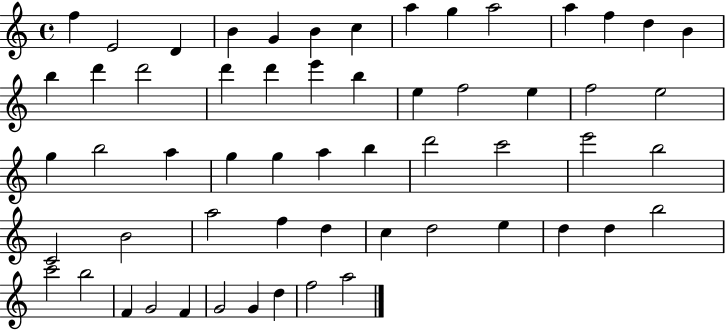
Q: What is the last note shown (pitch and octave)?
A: A5